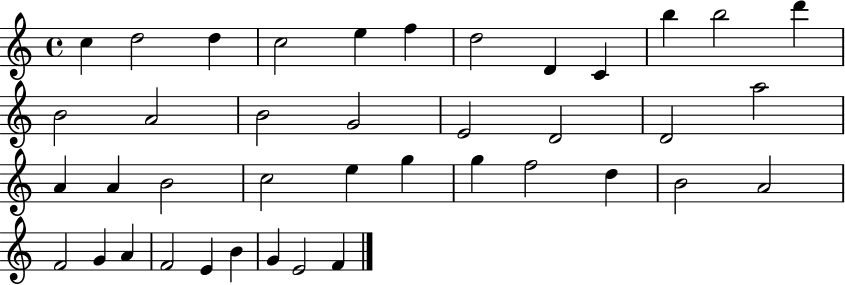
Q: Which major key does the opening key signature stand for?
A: C major